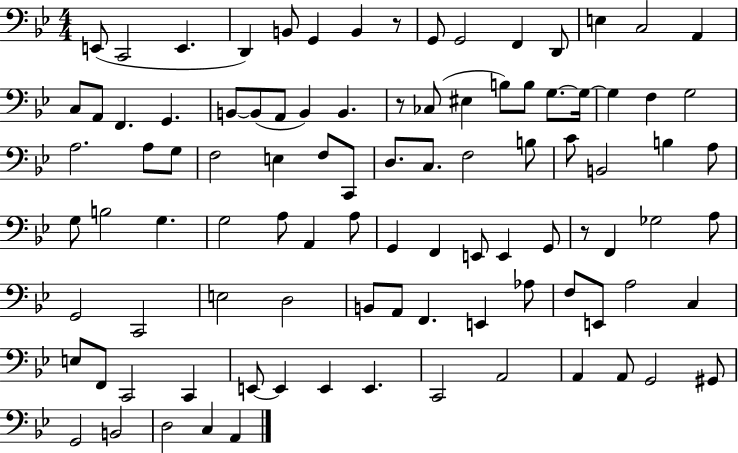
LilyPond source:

{
  \clef bass
  \numericTimeSignature
  \time 4/4
  \key bes \major
  e,8( c,2 e,4. | d,4) b,8 g,4 b,4 r8 | g,8 g,2 f,4 d,8 | e4 c2 a,4 | \break c8 a,8 f,4. g,4. | b,8~ b,8( a,8 b,4) b,4. | r8 ces8( eis4 b8) b8 g8.~ g16~ | g4 f4 g2 | \break a2. a8 g8 | f2 e4 f8 c,8 | d8. c8. f2 b8 | c'8 b,2 b4 a8 | \break g8 b2 g4. | g2 a8 a,4 a8 | g,4 f,4 e,8 e,4 g,8 | r8 f,4 ges2 a8 | \break g,2 c,2 | e2 d2 | b,8 a,8 f,4. e,4 aes8 | f8 e,8 a2 c4 | \break e8 f,8 c,2 c,4 | e,8~ e,4 e,4 e,4. | c,2 a,2 | a,4 a,8 g,2 gis,8 | \break g,2 b,2 | d2 c4 a,4 | \bar "|."
}